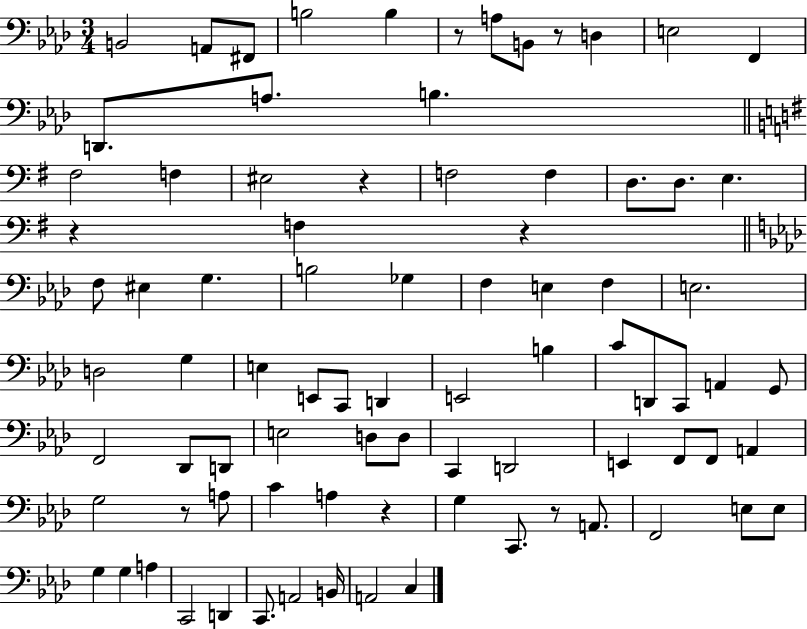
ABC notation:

X:1
T:
M:3/4
L:1/8
K:Ab clef=bass
=B,,4 =A,, ^F,, | =B,4 =B,2 | z =A, =B,, z =D,2 | =E,4 F,,2 |
=D,,3/2 =A,3/2 =B,3 ||
K:G clef=bass
F,4 =F,2 | ^E,4 z2 | =F,4 =F,2 | D,3/2 D,3/2 E,3 |
z2 =F,2 z2 ||
K:Ab clef=bass
F, ^E,2 G,3 | =B,4 _G,2 | F,2 =E,2 F,2 | =E,6 |
=D,4 G,2 | =E,2 =E,, C,, =D,,2 | =E,,4 =B,2 | C =D,, C,, =A,,2 G,, |
F,,4 D,, =D,, | =E,4 =D, =D, | C,,2 =D,,4 | =E,,2 F,, F,, =A,,2 |
G,4 z =A, | C2 =A,2 z2 | G,2 C,,3/2 z =A,,3/2 | F,,4 =E, =E, |
G,2 G,2 =A,2 | C,,4 =D,,2 | C,,3/2 =A,,4 =B,,/2 | =A,,4 C,2 |]